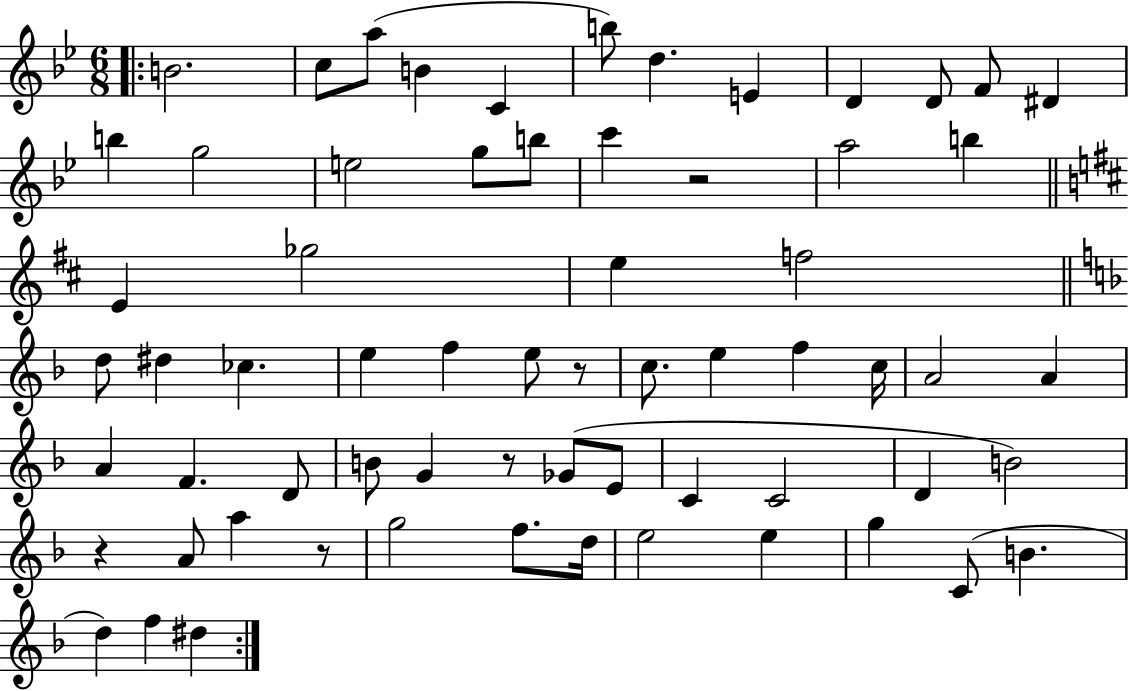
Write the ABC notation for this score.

X:1
T:
M:6/8
L:1/8
K:Bb
|: =B6 | c (a =B2 C2 | =b) d3 =E2 | D2 D F ^D2 |
=b2 g4 | =e4 g =b | c'2 z4 | a4 =b2 ||
K:Bm
E2 _g4 | e2 =f4 ||
K:F
d ^d2 _c3 | e2 f2 e z | c3/2 e2 f2 c/2 | A4 A2 |
A2 F3 D | =B G2 z (_G E | C2 C4 | D2 =B4) |
z2 A a2 z | g4 f3/2 d/2 | e4 e2 | g2 (C =B3 |
d2) f2 ^d2 :|